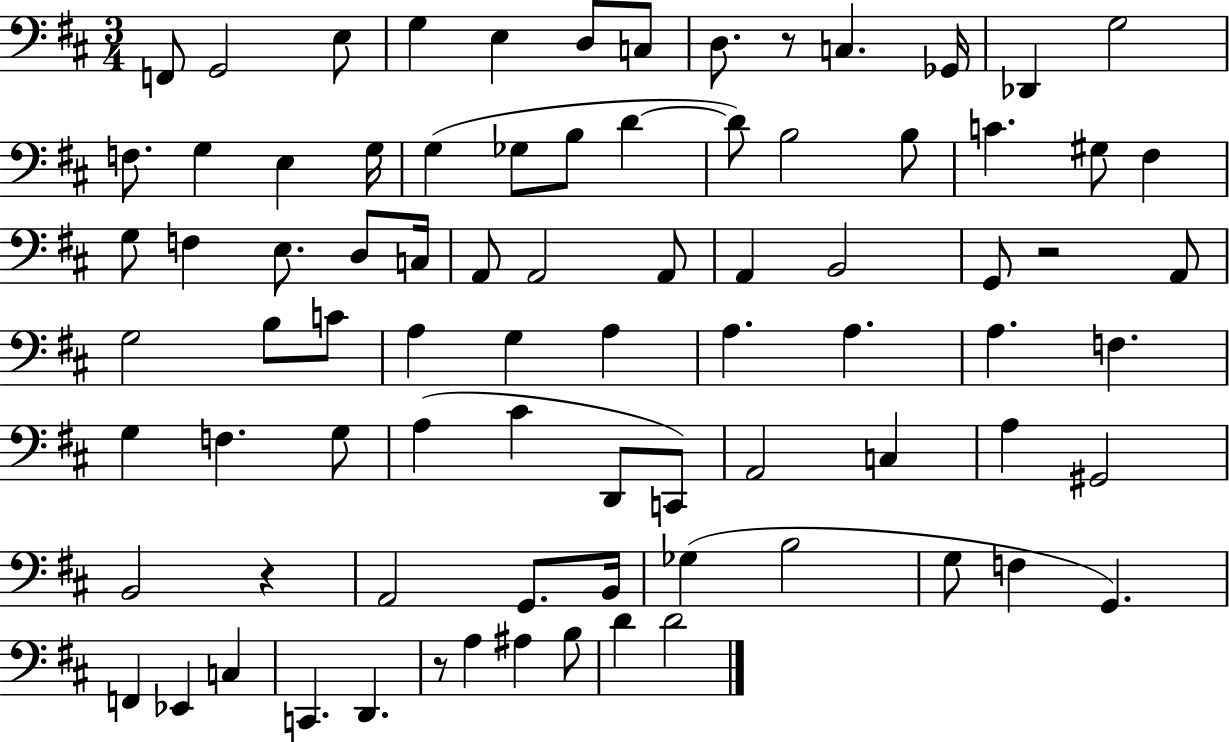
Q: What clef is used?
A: bass